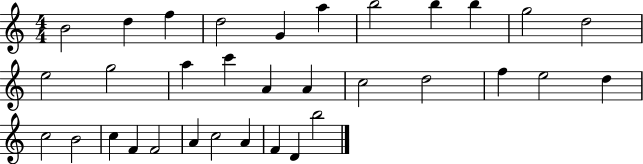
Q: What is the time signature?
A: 4/4